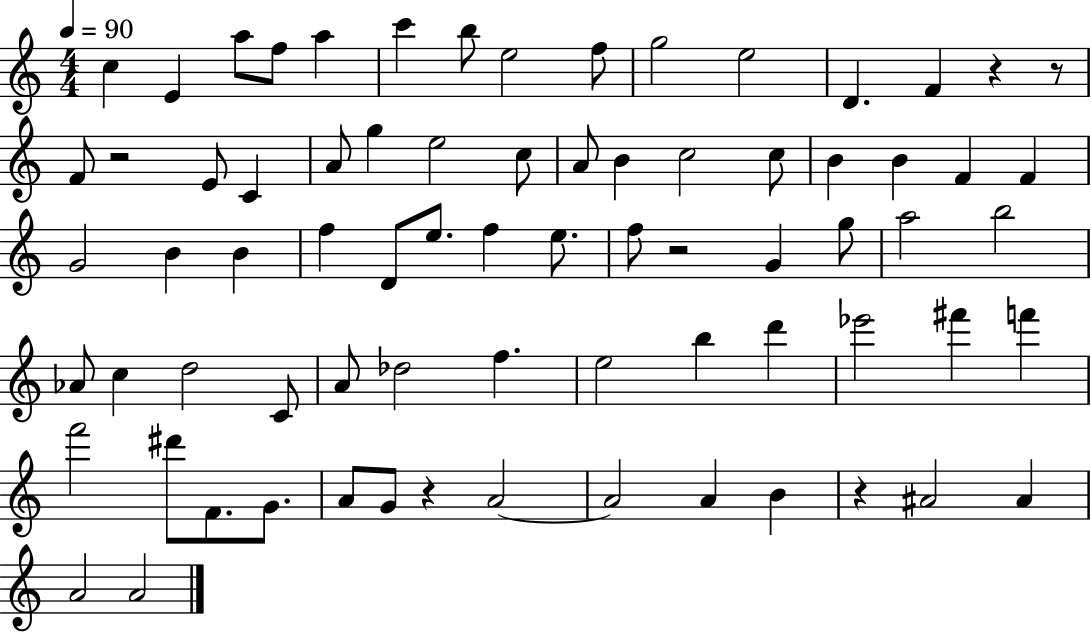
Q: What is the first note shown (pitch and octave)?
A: C5